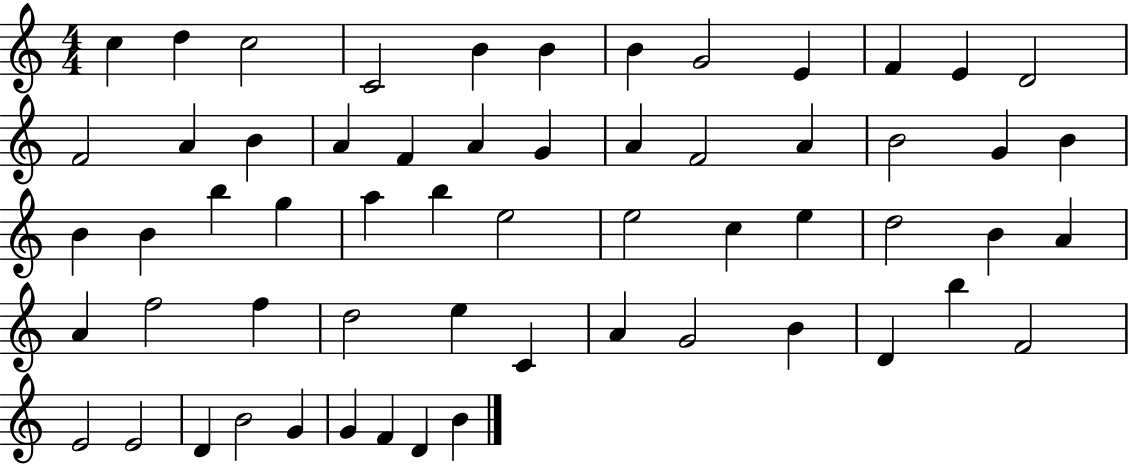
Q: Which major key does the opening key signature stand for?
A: C major